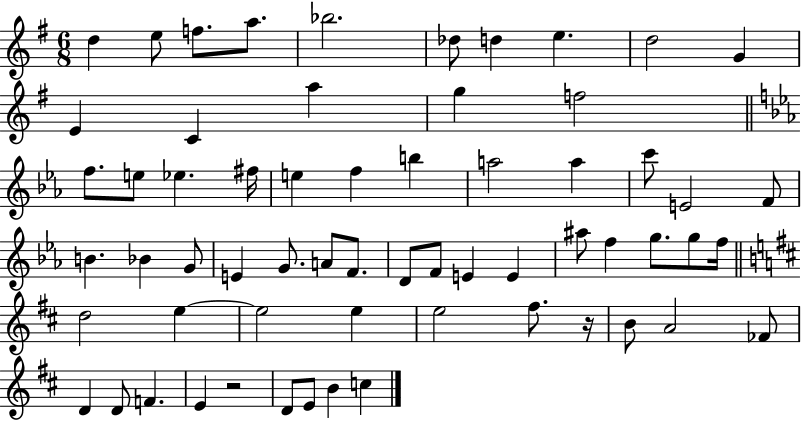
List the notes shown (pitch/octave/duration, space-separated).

D5/q E5/e F5/e. A5/e. Bb5/h. Db5/e D5/q E5/q. D5/h G4/q E4/q C4/q A5/q G5/q F5/h F5/e. E5/e Eb5/q. F#5/s E5/q F5/q B5/q A5/h A5/q C6/e E4/h F4/e B4/q. Bb4/q G4/e E4/q G4/e. A4/e F4/e. D4/e F4/e E4/q E4/q A#5/e F5/q G5/e. G5/e F5/s D5/h E5/q E5/h E5/q E5/h F#5/e. R/s B4/e A4/h Fb4/e D4/q D4/e F4/q. E4/q R/h D4/e E4/e B4/q C5/q